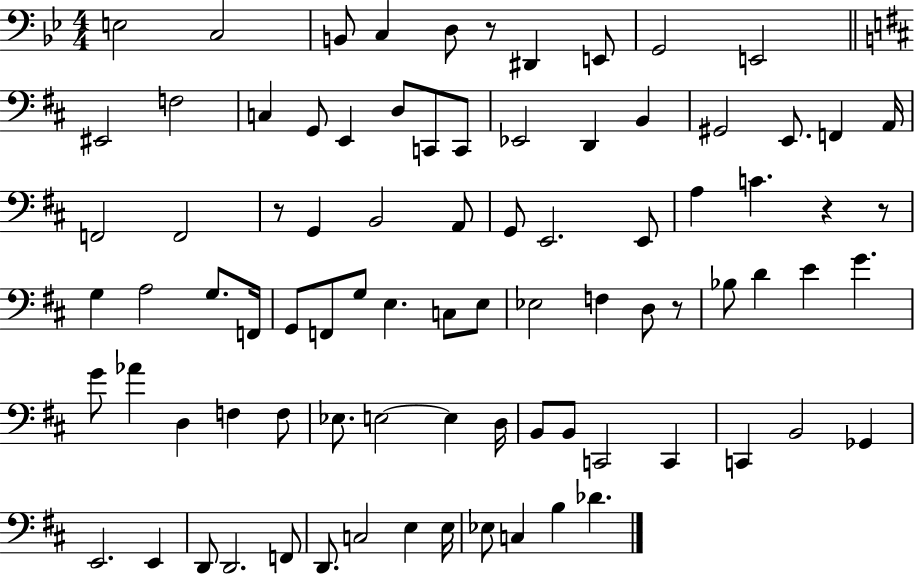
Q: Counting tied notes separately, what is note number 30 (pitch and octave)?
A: G2